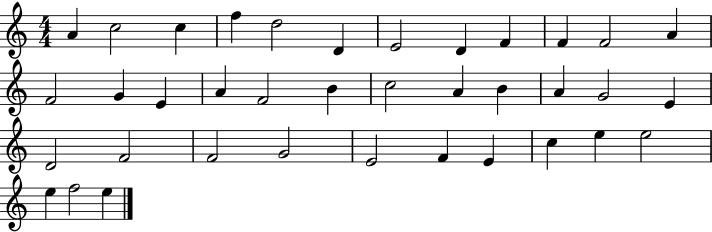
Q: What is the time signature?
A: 4/4